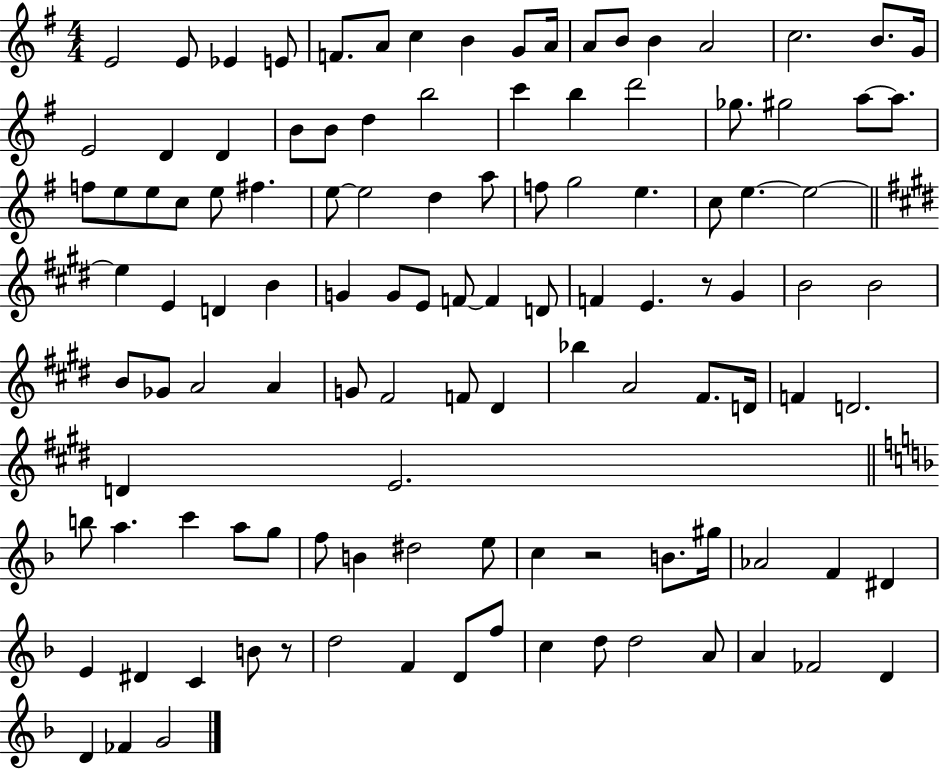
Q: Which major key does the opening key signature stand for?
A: G major